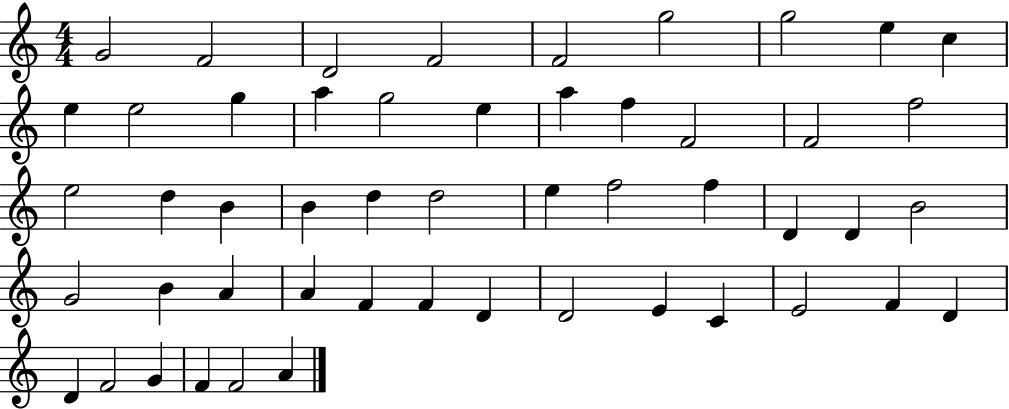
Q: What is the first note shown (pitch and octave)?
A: G4